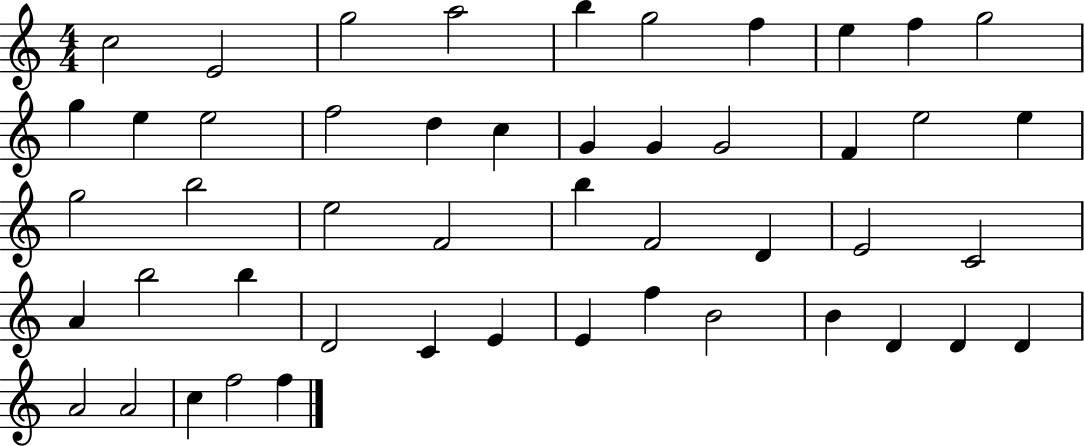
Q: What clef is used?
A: treble